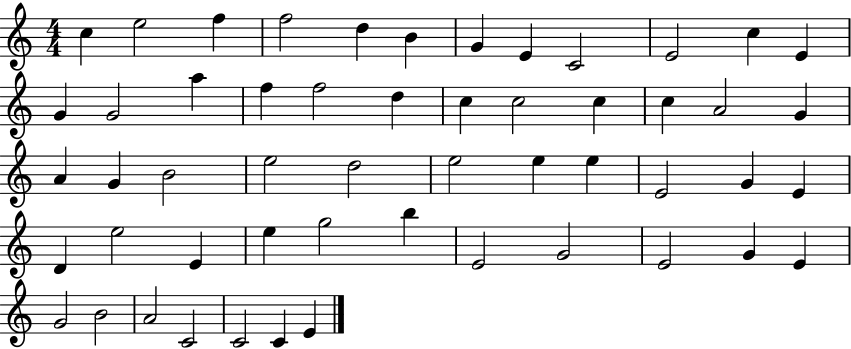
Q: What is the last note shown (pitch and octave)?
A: E4